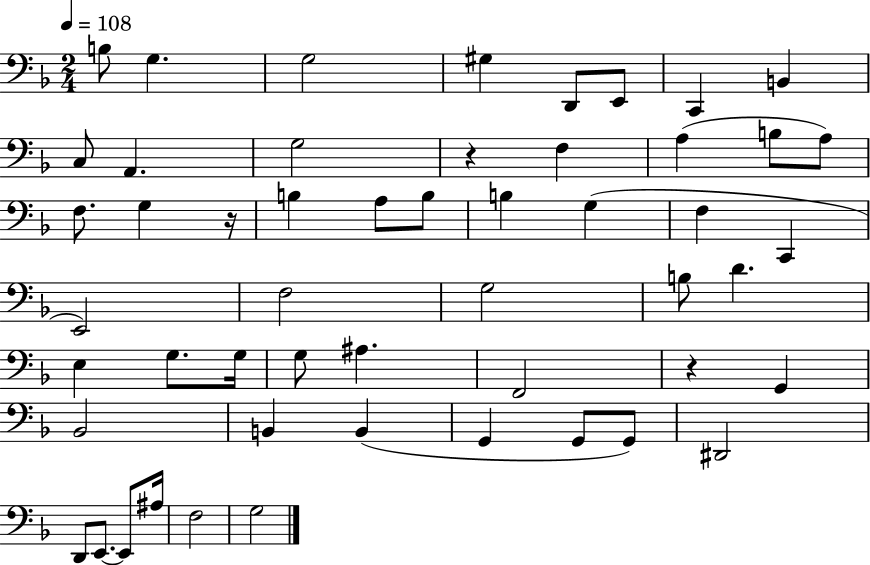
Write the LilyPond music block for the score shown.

{
  \clef bass
  \numericTimeSignature
  \time 2/4
  \key f \major
  \tempo 4 = 108
  b8 g4. | g2 | gis4 d,8 e,8 | c,4 b,4 | \break c8 a,4. | g2 | r4 f4 | a4( b8 a8) | \break f8. g4 r16 | b4 a8 b8 | b4 g4( | f4 c,4 | \break e,2) | f2 | g2 | b8 d'4. | \break e4 g8. g16 | g8 ais4. | f,2 | r4 g,4 | \break bes,2 | b,4 b,4( | g,4 g,8 g,8) | dis,2 | \break d,8 e,8.~ e,8 ais16 | f2 | g2 | \bar "|."
}